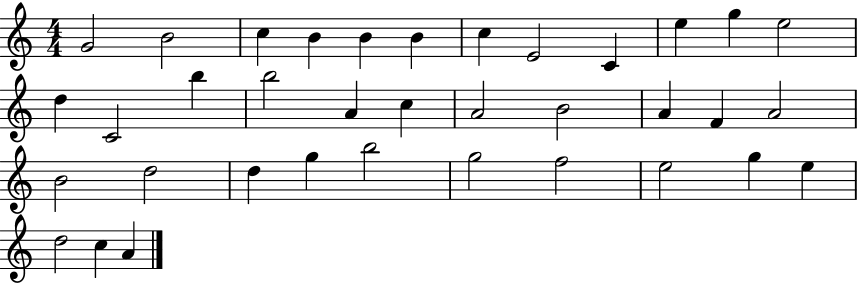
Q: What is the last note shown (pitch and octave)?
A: A4